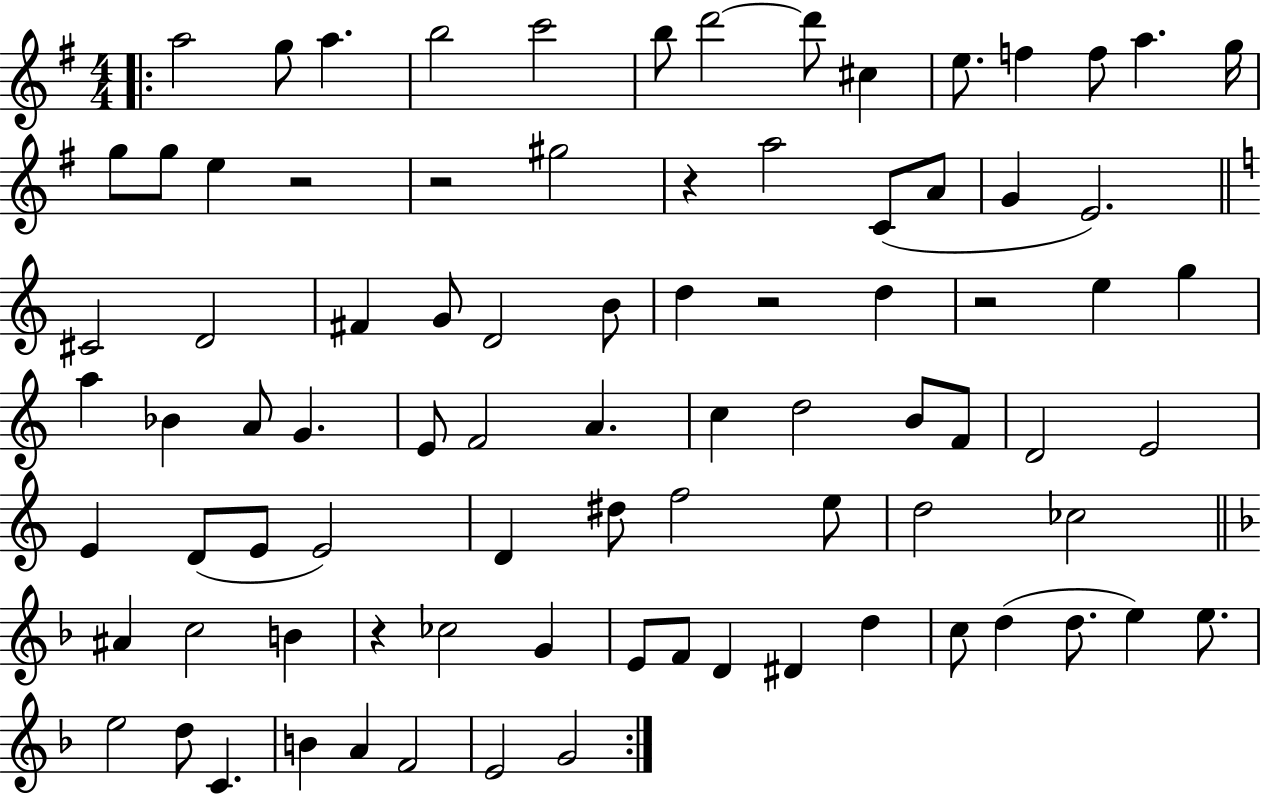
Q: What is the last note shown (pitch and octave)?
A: G4